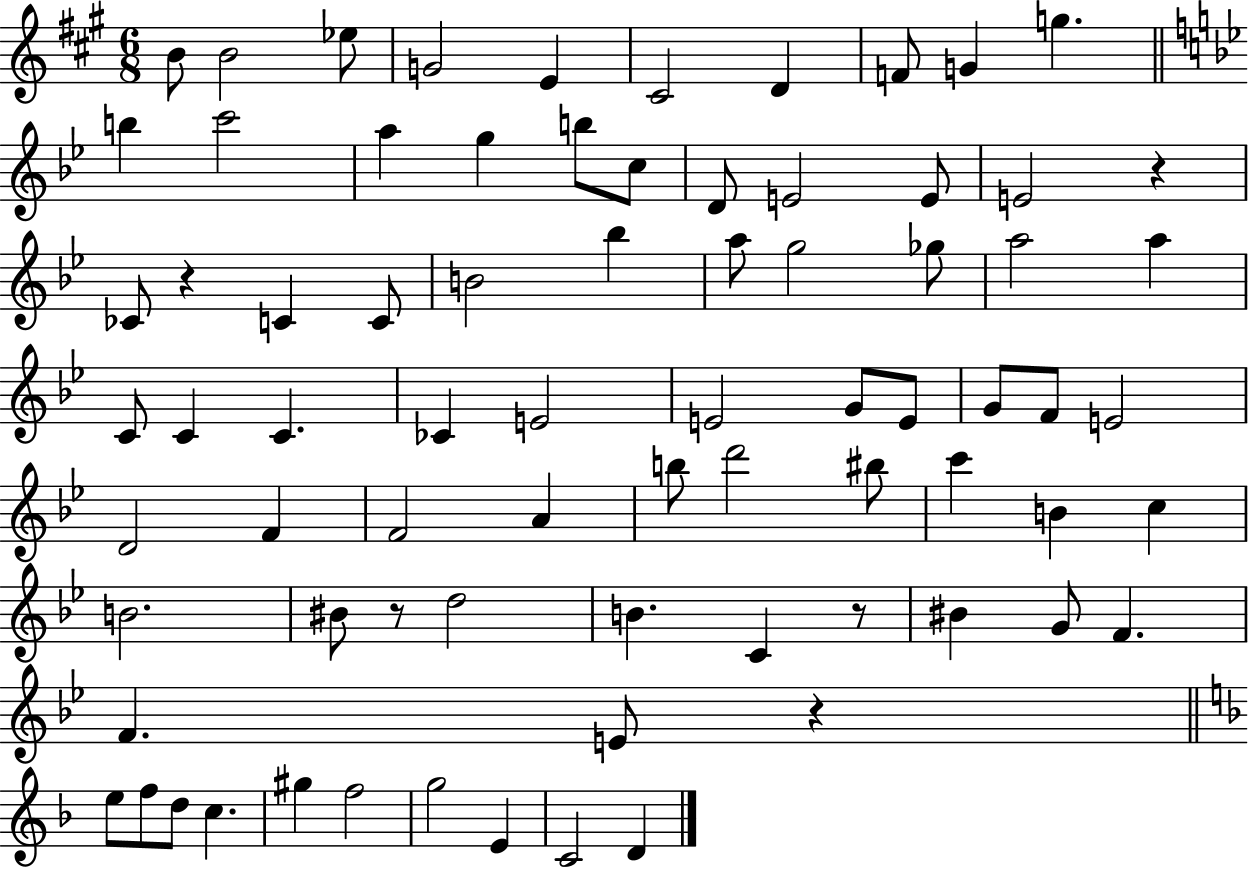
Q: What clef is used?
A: treble